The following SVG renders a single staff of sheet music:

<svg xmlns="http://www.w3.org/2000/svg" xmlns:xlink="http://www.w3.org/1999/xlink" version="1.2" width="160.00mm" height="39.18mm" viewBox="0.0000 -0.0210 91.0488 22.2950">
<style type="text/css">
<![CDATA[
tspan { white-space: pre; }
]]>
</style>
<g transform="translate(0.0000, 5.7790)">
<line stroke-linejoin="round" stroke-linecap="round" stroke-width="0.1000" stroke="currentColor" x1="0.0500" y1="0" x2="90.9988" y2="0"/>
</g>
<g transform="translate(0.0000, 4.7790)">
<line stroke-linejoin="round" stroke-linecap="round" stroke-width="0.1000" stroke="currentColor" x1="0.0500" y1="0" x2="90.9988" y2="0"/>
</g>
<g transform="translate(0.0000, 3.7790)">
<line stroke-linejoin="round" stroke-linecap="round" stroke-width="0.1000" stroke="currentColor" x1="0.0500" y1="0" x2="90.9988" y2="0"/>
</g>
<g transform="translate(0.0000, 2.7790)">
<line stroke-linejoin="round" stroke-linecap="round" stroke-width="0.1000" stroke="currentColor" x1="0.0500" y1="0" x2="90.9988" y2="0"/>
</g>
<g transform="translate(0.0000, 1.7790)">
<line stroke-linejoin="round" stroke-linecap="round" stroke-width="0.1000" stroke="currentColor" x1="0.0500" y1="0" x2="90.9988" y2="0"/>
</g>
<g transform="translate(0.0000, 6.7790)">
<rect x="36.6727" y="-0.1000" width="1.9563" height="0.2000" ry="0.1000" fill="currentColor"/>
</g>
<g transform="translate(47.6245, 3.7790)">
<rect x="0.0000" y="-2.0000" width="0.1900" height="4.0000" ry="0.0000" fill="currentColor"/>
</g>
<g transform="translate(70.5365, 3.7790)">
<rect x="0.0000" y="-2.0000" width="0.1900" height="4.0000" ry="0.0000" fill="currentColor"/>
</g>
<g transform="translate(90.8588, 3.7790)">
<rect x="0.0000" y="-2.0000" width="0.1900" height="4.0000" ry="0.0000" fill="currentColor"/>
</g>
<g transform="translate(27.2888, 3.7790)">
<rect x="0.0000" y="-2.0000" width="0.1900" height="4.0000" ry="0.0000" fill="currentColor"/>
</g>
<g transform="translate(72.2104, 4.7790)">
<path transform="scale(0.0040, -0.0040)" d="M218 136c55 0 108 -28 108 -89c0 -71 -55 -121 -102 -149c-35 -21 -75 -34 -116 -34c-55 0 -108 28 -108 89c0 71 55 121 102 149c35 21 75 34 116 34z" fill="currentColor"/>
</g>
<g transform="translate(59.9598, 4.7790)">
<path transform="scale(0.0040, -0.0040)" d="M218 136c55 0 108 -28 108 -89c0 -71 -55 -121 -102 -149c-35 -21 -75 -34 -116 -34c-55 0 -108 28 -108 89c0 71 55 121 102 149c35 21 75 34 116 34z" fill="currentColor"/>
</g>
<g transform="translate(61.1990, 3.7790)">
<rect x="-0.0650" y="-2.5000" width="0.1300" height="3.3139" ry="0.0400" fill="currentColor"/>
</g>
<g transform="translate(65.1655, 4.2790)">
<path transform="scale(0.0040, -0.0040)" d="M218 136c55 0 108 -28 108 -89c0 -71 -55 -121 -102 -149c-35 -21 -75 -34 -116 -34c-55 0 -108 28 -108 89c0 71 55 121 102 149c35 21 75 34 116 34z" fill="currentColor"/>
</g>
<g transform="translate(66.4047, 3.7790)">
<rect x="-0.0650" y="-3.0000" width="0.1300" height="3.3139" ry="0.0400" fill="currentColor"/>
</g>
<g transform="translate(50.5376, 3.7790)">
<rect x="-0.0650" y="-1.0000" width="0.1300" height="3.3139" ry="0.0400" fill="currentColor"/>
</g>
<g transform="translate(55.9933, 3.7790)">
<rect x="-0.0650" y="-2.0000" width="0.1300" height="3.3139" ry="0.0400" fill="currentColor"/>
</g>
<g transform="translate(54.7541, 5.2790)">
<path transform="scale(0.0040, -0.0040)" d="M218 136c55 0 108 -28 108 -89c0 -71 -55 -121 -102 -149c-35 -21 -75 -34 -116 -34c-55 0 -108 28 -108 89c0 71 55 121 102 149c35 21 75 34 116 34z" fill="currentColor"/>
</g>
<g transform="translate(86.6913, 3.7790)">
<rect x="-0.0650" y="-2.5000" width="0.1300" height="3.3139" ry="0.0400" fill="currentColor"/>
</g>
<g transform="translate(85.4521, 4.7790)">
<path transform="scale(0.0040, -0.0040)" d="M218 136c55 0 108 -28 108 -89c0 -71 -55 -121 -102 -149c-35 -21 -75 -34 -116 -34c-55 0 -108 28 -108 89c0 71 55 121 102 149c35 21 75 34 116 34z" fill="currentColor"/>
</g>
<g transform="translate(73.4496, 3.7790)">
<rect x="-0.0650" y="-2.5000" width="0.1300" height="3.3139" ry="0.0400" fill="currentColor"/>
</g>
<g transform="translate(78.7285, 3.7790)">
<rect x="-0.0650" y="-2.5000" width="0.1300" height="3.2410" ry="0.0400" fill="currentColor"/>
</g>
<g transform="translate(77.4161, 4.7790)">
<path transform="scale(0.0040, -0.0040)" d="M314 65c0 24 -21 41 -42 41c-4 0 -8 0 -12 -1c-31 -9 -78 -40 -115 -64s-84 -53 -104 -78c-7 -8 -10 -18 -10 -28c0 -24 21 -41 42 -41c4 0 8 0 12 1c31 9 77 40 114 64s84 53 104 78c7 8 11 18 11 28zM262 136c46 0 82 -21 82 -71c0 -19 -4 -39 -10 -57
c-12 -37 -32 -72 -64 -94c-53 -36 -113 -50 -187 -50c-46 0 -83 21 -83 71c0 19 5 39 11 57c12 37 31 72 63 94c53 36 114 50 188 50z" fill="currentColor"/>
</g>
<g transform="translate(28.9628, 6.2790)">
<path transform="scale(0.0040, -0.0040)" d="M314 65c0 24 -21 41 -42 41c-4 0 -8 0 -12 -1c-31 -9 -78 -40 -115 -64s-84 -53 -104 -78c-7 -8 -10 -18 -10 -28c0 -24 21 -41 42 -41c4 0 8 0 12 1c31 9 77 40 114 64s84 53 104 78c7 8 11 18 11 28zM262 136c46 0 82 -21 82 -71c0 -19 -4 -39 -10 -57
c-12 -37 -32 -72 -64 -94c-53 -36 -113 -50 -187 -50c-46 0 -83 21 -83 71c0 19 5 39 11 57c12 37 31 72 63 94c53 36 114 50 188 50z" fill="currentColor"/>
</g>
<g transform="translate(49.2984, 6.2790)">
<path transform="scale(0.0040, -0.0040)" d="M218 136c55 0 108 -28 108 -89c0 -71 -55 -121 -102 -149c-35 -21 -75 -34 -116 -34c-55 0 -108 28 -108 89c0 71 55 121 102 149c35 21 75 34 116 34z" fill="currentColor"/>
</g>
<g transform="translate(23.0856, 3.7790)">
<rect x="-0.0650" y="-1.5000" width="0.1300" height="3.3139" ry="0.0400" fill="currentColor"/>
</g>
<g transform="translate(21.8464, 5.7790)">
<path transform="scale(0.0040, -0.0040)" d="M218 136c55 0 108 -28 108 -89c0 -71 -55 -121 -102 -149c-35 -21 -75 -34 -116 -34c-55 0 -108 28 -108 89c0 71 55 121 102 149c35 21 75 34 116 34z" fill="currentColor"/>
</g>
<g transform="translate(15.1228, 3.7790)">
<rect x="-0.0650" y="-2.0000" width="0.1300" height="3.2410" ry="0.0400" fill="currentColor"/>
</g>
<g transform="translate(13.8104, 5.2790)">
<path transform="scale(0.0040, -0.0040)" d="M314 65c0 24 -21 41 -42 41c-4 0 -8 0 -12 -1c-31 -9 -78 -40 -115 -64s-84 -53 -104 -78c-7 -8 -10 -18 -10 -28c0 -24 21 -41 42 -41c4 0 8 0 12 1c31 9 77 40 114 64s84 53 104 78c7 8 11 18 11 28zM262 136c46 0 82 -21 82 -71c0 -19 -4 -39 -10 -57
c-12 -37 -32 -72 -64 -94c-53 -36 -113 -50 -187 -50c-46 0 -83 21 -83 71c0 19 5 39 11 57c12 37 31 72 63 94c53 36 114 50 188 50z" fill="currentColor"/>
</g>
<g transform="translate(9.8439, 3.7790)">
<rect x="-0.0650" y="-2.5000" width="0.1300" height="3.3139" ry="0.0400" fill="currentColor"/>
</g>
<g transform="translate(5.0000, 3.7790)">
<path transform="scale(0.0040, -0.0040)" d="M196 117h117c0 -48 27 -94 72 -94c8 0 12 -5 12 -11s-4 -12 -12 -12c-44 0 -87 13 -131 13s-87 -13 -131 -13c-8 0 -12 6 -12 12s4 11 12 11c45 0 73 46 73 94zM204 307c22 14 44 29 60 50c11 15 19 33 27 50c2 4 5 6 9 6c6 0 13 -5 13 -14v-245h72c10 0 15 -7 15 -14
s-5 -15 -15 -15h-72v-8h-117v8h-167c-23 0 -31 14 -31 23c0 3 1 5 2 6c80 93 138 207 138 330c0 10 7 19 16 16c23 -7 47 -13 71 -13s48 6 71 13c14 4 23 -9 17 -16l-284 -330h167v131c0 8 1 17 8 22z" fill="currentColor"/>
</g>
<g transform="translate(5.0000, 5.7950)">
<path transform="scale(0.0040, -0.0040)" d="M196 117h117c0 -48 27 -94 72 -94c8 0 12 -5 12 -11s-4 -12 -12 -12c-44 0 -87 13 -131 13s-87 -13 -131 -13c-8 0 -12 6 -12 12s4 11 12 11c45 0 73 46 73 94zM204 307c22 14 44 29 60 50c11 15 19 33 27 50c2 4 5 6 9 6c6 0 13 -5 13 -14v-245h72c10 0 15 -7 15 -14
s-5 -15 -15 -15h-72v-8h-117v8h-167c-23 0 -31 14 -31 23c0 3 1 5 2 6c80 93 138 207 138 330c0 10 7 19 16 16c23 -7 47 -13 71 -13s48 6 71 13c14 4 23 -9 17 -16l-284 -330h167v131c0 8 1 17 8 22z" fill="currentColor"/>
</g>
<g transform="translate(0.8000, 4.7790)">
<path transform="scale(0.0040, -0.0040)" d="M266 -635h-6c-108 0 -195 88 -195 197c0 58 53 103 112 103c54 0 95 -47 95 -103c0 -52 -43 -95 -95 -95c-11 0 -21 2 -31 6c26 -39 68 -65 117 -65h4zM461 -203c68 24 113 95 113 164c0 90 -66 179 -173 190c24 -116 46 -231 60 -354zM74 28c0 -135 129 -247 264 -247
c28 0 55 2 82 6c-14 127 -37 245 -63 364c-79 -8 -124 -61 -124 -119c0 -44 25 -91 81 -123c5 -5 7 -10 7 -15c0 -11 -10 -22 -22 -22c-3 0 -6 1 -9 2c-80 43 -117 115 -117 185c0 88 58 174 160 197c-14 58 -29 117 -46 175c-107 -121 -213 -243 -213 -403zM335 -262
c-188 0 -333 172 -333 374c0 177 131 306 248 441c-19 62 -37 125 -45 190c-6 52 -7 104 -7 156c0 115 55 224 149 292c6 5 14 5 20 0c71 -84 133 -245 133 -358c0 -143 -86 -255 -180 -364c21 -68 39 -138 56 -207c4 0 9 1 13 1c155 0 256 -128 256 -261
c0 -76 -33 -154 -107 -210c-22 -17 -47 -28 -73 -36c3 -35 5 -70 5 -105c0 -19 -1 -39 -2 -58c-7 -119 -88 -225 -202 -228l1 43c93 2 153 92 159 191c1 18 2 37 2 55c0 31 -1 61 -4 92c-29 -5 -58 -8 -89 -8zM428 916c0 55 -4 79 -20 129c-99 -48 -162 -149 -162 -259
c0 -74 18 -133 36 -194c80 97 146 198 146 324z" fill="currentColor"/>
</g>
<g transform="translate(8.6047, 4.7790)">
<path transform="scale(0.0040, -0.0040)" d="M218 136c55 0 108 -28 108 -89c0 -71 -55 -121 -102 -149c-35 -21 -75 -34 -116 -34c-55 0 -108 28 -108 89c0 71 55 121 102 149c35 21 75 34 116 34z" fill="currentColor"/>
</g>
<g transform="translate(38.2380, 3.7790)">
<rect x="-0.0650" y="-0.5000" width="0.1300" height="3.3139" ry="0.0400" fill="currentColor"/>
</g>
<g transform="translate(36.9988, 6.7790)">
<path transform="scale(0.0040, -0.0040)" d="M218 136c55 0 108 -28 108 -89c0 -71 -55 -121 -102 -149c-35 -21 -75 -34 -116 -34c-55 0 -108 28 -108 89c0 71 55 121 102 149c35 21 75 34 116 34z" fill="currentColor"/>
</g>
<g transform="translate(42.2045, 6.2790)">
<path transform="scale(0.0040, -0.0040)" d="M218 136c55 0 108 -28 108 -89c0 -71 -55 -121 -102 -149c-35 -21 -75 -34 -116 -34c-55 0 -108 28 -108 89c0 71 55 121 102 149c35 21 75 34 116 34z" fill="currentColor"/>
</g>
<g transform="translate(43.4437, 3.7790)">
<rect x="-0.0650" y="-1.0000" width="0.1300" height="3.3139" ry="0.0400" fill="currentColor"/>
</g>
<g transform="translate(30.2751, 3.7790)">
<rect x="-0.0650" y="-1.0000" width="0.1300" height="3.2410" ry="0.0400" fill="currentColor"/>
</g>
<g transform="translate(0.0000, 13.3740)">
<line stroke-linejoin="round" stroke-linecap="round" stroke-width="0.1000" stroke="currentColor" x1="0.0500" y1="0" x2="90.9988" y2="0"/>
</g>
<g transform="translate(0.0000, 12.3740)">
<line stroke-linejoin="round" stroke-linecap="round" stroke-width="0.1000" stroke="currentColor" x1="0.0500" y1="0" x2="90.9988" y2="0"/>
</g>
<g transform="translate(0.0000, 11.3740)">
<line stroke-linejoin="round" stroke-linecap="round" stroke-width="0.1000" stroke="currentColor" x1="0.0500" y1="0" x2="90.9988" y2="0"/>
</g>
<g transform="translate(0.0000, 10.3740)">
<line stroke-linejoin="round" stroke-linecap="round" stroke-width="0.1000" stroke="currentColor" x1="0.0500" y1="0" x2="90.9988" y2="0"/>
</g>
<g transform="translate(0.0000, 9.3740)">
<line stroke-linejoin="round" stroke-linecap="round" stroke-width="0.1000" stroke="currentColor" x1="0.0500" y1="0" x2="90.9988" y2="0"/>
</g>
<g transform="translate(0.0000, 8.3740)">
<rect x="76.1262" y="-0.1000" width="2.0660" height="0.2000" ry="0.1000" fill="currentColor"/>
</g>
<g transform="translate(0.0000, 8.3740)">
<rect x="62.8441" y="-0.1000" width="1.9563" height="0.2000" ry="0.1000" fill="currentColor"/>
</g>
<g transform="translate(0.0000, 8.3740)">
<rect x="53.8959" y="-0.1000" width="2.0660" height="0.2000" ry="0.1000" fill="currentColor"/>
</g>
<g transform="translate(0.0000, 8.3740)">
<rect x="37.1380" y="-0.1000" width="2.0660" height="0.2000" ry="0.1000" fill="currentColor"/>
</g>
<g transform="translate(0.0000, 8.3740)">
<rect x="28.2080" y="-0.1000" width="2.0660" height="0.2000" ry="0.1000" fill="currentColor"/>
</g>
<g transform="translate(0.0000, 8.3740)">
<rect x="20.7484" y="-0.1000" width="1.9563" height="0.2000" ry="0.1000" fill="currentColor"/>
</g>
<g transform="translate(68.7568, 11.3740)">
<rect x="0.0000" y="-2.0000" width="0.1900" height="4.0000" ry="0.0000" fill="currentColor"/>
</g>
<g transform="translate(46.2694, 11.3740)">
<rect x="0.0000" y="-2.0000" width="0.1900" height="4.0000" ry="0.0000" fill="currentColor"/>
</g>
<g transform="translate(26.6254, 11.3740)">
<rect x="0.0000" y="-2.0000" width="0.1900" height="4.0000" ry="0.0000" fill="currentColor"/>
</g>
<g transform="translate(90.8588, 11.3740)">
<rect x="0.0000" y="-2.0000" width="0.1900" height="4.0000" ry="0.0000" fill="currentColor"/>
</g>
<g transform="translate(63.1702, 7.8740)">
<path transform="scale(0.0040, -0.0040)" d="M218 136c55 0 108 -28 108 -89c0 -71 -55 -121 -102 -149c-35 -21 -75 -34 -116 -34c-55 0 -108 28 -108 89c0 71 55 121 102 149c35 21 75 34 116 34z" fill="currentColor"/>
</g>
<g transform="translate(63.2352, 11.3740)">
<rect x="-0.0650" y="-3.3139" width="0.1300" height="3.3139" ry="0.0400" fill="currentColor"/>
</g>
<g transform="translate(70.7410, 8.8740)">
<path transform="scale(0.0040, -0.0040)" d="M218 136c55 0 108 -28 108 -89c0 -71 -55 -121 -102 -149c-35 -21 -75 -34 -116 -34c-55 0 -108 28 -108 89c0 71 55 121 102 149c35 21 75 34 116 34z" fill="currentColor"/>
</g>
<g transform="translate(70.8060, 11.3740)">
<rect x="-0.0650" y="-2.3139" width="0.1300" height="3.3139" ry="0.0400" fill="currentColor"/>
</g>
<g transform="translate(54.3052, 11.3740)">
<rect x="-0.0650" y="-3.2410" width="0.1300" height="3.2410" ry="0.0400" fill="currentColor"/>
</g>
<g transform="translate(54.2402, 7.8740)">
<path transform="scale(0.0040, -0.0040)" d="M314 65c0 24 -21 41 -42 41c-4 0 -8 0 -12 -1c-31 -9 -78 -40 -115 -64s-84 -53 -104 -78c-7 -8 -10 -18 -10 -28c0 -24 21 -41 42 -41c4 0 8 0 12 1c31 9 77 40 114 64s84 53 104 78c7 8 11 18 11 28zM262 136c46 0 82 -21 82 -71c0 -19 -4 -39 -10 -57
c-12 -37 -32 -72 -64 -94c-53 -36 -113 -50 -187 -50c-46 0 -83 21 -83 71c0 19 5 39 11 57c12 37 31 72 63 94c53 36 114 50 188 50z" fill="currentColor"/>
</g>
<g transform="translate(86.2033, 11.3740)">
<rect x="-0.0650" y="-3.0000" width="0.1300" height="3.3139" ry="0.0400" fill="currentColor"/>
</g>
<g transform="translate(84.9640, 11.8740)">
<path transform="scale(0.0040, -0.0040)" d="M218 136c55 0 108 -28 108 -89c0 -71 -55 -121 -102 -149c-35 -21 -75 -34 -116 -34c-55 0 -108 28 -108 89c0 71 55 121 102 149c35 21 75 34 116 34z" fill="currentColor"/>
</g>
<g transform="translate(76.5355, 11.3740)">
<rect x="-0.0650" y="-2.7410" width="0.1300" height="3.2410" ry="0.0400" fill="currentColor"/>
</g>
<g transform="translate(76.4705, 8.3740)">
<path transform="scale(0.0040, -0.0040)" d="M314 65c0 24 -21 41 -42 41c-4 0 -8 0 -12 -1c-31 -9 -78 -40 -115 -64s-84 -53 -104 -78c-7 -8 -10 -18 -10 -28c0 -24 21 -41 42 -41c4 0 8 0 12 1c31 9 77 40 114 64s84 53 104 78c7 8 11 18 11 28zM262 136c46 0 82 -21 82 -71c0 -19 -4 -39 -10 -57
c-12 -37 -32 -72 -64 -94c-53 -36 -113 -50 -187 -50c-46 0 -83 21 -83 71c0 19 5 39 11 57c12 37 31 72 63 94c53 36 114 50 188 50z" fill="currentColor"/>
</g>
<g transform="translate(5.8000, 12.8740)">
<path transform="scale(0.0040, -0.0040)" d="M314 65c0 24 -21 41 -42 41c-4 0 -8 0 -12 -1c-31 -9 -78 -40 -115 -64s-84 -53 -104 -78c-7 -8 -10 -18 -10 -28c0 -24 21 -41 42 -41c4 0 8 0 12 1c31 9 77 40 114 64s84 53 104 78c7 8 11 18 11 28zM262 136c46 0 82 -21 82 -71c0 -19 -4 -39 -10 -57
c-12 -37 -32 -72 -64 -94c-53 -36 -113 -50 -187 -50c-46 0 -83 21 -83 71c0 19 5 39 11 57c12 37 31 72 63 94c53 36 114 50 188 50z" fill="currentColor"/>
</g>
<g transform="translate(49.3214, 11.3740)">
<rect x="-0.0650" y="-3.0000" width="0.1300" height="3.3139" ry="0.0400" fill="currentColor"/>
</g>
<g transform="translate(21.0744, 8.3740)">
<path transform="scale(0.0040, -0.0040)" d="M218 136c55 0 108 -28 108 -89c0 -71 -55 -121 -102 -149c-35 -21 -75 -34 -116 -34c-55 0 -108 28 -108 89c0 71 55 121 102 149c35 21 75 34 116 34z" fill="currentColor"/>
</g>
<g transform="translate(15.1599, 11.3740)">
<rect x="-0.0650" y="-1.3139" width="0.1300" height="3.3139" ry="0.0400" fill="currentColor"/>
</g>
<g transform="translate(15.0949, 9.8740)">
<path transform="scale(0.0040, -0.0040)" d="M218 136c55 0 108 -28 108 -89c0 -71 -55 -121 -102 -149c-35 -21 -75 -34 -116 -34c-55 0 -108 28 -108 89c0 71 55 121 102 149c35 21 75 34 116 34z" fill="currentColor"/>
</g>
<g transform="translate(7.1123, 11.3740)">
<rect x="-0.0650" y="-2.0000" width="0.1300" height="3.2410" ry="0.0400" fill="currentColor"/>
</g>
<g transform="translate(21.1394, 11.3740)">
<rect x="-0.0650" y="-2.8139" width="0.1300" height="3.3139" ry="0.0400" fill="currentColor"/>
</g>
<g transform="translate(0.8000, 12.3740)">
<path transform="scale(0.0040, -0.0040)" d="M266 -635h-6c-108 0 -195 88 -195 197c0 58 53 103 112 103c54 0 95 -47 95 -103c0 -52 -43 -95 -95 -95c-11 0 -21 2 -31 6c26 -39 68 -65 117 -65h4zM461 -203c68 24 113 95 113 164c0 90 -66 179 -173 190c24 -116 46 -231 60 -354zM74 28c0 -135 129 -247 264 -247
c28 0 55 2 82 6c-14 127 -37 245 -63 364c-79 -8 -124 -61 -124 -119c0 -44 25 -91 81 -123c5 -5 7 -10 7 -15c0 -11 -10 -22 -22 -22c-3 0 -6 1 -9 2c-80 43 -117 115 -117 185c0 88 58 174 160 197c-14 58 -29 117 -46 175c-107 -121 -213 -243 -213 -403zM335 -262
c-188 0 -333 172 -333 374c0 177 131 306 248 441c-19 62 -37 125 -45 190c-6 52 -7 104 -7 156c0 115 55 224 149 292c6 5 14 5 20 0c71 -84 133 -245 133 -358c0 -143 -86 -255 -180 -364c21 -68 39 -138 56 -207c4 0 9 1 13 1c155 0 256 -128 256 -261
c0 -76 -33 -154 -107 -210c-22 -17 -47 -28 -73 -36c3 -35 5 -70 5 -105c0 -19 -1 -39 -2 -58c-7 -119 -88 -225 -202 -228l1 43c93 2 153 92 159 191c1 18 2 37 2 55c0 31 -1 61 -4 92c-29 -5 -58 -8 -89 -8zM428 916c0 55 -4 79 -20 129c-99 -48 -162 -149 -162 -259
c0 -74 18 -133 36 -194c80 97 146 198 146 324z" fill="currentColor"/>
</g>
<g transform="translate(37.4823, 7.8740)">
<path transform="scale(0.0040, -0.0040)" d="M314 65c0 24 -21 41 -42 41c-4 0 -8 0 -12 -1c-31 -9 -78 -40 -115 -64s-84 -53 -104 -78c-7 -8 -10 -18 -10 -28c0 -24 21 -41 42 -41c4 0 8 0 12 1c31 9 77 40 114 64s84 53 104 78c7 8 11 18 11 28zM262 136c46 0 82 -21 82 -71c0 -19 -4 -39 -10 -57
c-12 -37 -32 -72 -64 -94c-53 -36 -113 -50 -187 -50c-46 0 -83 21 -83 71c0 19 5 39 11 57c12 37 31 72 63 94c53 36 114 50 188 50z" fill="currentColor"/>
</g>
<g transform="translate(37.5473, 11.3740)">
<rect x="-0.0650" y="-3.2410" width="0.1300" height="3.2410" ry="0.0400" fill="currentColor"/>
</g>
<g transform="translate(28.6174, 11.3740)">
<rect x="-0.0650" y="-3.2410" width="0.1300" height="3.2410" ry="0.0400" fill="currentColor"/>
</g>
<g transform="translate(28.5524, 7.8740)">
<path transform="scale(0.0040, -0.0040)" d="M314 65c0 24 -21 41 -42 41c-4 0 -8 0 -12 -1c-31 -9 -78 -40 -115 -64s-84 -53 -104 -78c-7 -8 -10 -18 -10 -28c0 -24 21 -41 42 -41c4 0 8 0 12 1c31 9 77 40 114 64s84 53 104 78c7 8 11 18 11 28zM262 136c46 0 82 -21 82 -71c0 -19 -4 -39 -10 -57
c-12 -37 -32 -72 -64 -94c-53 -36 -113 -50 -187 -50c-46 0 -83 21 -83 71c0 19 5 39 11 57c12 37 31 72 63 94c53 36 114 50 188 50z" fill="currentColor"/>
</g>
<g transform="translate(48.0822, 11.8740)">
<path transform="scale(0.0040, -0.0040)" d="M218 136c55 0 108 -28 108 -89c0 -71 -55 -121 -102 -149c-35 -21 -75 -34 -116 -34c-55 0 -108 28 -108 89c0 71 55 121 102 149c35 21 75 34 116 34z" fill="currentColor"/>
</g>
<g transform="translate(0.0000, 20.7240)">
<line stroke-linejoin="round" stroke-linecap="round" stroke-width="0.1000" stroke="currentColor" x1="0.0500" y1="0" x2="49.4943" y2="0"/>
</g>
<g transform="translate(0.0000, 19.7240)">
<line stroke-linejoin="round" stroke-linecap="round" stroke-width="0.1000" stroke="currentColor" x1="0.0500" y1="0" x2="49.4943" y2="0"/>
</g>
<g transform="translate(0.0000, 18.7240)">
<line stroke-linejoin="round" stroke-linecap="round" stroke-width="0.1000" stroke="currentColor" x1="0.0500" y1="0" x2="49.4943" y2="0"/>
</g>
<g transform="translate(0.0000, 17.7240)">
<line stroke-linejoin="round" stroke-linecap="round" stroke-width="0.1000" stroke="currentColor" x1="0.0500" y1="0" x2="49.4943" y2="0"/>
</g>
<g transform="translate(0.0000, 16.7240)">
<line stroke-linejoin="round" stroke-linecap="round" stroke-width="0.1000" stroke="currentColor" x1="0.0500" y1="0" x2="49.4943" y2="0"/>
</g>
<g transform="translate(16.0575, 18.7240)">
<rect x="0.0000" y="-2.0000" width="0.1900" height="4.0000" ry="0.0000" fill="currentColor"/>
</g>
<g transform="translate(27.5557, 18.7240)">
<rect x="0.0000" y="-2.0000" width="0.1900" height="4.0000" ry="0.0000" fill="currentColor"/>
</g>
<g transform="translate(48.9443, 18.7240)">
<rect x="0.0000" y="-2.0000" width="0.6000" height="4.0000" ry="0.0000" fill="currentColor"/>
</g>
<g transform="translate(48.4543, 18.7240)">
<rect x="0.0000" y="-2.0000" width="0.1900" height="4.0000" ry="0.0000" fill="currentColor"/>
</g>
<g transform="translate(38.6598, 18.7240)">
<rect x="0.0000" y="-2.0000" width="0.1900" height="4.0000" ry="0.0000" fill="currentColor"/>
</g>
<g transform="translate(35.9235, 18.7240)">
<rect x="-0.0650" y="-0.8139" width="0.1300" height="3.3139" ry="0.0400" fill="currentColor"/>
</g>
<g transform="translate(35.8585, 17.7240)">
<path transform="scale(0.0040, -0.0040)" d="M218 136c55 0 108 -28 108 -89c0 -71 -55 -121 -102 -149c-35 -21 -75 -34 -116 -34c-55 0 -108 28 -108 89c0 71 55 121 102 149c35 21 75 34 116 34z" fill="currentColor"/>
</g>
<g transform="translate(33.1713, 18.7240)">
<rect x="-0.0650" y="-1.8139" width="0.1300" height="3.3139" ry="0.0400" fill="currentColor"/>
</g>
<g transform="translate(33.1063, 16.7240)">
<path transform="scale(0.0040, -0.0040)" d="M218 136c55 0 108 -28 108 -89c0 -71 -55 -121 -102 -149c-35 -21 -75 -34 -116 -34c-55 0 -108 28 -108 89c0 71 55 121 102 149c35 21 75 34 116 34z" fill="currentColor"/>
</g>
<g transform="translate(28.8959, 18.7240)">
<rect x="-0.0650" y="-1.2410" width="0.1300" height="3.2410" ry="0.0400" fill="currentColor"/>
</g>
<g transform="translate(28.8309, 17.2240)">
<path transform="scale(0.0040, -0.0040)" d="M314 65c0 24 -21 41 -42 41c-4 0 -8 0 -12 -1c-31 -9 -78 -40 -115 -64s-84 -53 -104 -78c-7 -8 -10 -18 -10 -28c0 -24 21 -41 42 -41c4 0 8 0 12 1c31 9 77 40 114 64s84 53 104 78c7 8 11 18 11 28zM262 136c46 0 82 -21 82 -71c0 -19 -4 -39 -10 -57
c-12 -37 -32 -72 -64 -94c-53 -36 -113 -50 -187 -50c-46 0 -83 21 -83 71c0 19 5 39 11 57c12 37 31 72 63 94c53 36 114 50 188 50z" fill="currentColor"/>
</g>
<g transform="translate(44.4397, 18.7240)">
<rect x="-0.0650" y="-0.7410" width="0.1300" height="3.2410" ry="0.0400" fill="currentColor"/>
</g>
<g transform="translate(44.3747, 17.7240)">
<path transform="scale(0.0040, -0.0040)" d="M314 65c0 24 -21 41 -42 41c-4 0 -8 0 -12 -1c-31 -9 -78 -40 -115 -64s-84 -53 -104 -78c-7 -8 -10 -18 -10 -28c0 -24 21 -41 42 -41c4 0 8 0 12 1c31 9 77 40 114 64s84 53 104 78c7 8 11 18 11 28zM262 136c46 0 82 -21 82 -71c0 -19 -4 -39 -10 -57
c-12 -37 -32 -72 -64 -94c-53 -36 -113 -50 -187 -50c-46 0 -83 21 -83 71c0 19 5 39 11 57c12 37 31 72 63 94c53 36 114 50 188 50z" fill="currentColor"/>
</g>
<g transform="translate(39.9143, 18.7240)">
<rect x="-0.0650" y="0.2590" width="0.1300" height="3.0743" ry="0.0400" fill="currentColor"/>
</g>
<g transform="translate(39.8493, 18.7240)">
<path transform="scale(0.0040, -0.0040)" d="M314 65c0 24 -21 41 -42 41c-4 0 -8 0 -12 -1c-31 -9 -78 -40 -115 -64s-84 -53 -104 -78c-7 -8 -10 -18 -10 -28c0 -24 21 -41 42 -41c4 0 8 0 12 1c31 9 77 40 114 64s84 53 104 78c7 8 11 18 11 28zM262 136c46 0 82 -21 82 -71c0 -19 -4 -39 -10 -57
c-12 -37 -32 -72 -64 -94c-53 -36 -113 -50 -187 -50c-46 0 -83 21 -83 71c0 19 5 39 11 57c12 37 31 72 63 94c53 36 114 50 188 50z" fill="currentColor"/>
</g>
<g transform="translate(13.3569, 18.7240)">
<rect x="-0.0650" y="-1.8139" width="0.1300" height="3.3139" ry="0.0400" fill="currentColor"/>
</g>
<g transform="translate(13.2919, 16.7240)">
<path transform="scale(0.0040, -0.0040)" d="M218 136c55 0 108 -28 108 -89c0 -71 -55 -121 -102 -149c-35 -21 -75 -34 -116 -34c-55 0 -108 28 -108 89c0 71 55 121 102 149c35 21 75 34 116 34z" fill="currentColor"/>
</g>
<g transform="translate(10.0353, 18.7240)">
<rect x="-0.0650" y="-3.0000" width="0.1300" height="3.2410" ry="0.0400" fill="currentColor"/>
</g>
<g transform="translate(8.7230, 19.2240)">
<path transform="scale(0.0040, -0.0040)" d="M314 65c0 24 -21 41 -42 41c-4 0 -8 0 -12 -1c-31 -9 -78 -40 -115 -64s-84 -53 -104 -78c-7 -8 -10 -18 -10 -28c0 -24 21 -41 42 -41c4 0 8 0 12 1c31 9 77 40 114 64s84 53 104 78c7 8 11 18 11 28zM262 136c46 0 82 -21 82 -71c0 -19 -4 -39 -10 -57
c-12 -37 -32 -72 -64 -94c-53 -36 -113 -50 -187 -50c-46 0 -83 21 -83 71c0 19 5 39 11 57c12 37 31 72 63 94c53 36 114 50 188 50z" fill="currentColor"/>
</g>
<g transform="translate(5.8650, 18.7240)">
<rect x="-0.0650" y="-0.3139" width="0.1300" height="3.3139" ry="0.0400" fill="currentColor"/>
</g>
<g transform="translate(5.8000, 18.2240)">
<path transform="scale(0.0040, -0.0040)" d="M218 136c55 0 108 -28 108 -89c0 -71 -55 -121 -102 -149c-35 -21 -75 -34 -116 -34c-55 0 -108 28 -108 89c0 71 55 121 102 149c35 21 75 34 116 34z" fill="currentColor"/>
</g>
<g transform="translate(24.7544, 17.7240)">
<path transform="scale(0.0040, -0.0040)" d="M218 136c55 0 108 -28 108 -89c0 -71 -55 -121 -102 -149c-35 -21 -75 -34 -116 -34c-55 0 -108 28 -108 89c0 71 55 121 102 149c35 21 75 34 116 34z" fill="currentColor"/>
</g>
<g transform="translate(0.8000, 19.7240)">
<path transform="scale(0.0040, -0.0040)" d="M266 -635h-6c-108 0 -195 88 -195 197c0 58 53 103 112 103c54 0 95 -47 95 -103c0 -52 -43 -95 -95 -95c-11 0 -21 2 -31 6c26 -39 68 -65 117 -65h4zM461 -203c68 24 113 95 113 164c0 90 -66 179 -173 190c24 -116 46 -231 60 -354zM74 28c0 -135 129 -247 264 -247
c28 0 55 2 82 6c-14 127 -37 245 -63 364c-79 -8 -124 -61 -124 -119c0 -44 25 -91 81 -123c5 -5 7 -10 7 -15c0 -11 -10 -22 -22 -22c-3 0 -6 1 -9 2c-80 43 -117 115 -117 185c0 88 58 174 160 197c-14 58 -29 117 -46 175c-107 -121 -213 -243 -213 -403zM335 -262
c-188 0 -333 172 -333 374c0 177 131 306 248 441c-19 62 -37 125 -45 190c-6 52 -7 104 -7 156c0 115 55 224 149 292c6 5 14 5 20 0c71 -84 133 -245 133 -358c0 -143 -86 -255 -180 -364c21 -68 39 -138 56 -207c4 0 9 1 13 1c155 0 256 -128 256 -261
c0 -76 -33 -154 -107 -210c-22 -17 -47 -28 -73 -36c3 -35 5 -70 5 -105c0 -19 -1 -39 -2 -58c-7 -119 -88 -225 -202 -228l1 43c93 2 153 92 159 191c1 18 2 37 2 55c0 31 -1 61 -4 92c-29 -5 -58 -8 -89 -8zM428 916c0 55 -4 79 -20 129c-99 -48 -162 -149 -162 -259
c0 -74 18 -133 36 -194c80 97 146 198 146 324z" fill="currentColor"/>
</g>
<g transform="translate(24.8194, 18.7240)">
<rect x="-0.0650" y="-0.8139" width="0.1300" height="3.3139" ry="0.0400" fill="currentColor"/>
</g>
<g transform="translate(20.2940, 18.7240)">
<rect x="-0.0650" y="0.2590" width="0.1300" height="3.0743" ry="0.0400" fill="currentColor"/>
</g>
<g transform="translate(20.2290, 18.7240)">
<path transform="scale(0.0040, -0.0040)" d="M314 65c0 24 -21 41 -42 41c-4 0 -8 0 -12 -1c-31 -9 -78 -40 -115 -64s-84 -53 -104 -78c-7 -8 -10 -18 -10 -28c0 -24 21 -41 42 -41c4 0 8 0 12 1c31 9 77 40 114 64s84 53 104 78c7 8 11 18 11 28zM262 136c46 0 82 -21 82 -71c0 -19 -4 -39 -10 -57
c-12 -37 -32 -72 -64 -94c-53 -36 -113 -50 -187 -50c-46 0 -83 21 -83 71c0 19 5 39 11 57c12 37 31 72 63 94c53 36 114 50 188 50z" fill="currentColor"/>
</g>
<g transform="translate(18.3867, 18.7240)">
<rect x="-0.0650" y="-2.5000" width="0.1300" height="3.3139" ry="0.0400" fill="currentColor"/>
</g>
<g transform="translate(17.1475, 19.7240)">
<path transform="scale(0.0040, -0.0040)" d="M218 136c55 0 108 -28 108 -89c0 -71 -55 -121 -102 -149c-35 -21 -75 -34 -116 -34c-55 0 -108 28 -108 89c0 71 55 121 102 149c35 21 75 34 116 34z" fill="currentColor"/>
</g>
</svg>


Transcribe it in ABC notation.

X:1
T:
M:4/4
L:1/8
K:C
G2 F4 E2 | D4 C2 D2 | D2 F2 G2 A2 | G2 G4 G2 |
F4 e2 a2 | b4 b4 | A2 b4 b2 | g2 a4 A2 |
c2 A4 f2 | G2 B4 d2 | e4 f2 d2 | B4 d4 |]